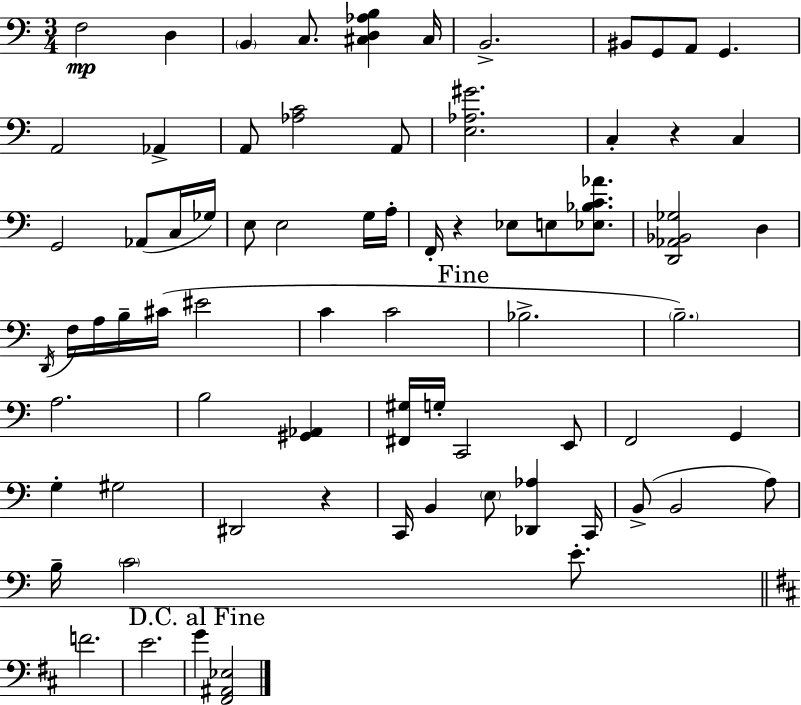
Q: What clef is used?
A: bass